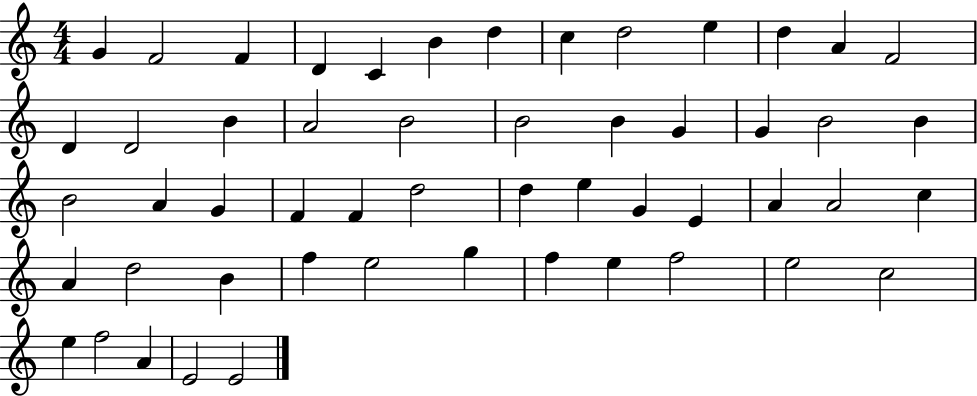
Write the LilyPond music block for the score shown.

{
  \clef treble
  \numericTimeSignature
  \time 4/4
  \key c \major
  g'4 f'2 f'4 | d'4 c'4 b'4 d''4 | c''4 d''2 e''4 | d''4 a'4 f'2 | \break d'4 d'2 b'4 | a'2 b'2 | b'2 b'4 g'4 | g'4 b'2 b'4 | \break b'2 a'4 g'4 | f'4 f'4 d''2 | d''4 e''4 g'4 e'4 | a'4 a'2 c''4 | \break a'4 d''2 b'4 | f''4 e''2 g''4 | f''4 e''4 f''2 | e''2 c''2 | \break e''4 f''2 a'4 | e'2 e'2 | \bar "|."
}